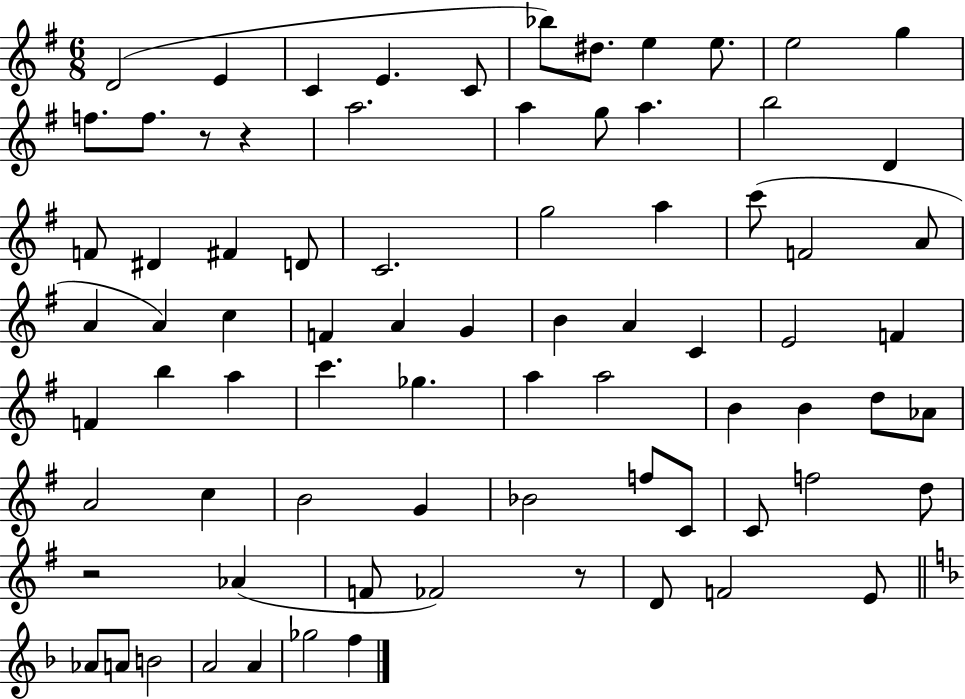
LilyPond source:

{
  \clef treble
  \numericTimeSignature
  \time 6/8
  \key g \major
  d'2( e'4 | c'4 e'4. c'8 | bes''8) dis''8. e''4 e''8. | e''2 g''4 | \break f''8. f''8. r8 r4 | a''2. | a''4 g''8 a''4. | b''2 d'4 | \break f'8 dis'4 fis'4 d'8 | c'2. | g''2 a''4 | c'''8( f'2 a'8 | \break a'4 a'4) c''4 | f'4 a'4 g'4 | b'4 a'4 c'4 | e'2 f'4 | \break f'4 b''4 a''4 | c'''4. ges''4. | a''4 a''2 | b'4 b'4 d''8 aes'8 | \break a'2 c''4 | b'2 g'4 | bes'2 f''8 c'8 | c'8 f''2 d''8 | \break r2 aes'4( | f'8 fes'2) r8 | d'8 f'2 e'8 | \bar "||" \break \key d \minor aes'8 a'8 b'2 | a'2 a'4 | ges''2 f''4 | \bar "|."
}